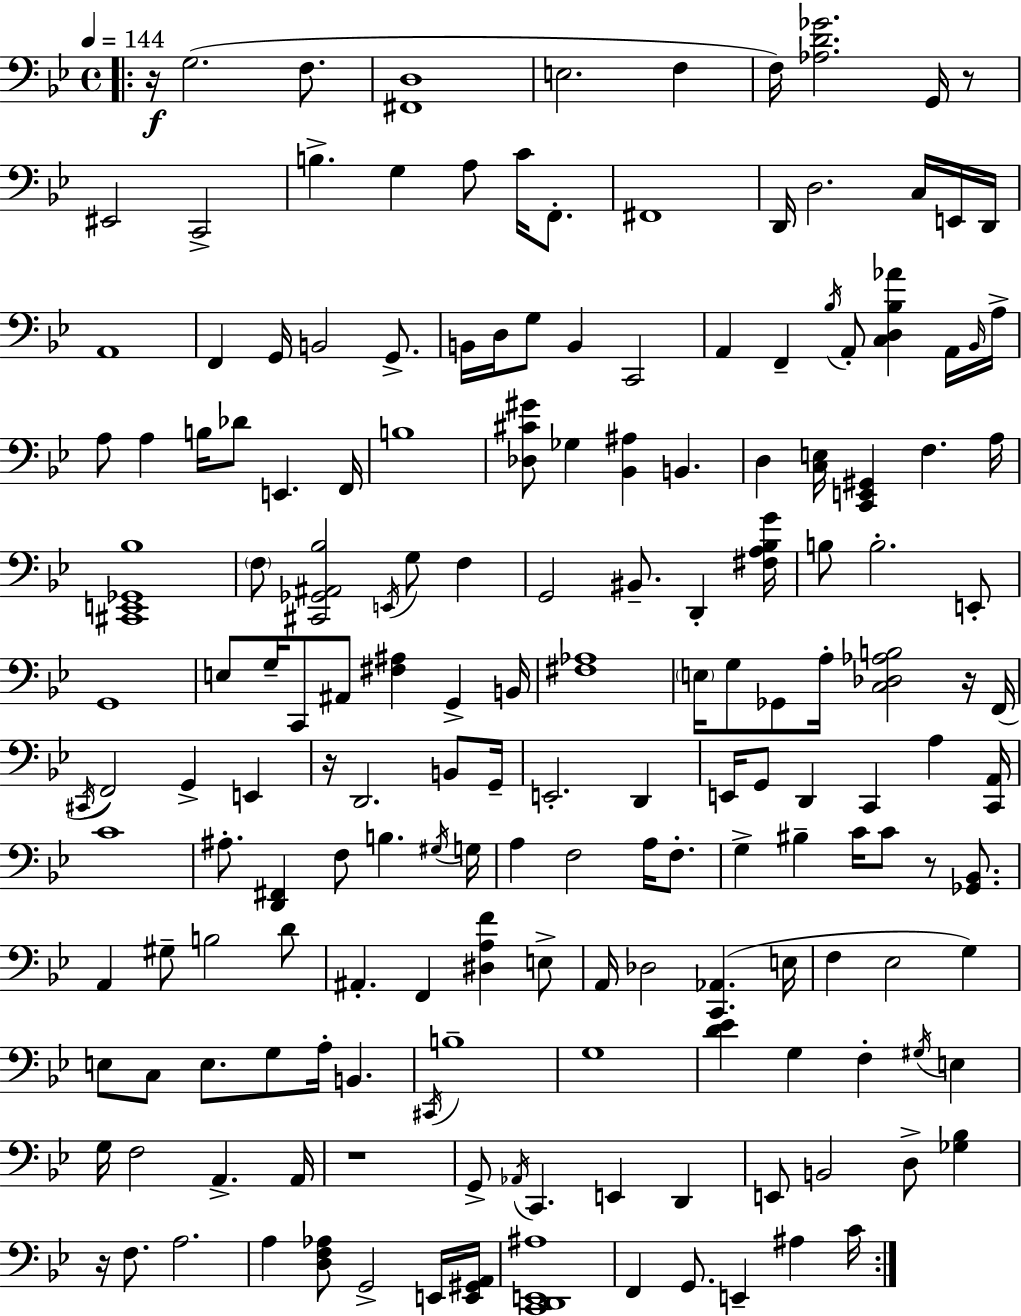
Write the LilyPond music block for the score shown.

{
  \clef bass
  \time 4/4
  \defaultTimeSignature
  \key g \minor
  \tempo 4 = 144
  \repeat volta 2 { \bar ".|:" r16\f g2.( f8. | <fis, d>1 | e2. f4 | f16) <aes d' ges'>2. g,16 r8 | \break eis,2 c,2-> | b4.-> g4 a8 c'16 f,8.-. | fis,1 | d,16 d2. c16 e,16 d,16 | \break a,1 | f,4 g,16 b,2 g,8.-> | b,16 d16 g8 b,4 c,2 | a,4 f,4-- \acciaccatura { bes16 } a,8-. <c d bes aes'>4 a,16 \grace { bes,16 } a16-> | \break a8 a4 b16 des'8 e,4. f,16 | b1 | <des cis' gis'>8 ges4 <bes, ais>4 b,4. | d4 <c e>16 <c, e, gis,>4 f4. a16 | \break <cis, e, ges, bes>1 | \parenthesize f8 <cis, ges, ais, bes>2 \acciaccatura { e,16 } g8 f4 | g,2 bis,8.-- d,4-. <fis a bes g'>16 | b8 b2.-. e,8-. | \break g,1 | e8 g16-- c,8 ais,8 <fis ais>4 g,4-> b,16 | <fis aes>1 | \parenthesize e16 g8 ges,8 a16-. <c des aes b>2 r16 f,16( | \break \acciaccatura { cis,16 } f,2) g,4-> e,4 | r16 d,2. b,8 g,16-- | e,2.-. d,4 | e,16 g,8 d,4 c,4 a4 <c, a,>16 | \break c'1 | ais8.-. <d, fis,>4 f8 b4. \acciaccatura { gis16 } g16 | a4 f2 a16 f8.-. | g4-> bis4-- c'16 c'8 r8 <ges, bes,>8. | \break a,4 gis8-- b2 d'8 | ais,4.-. f,4 <dis a f'>4 e8-> | a,16 des2 <c, aes,>4.( e16 | f4 ees2 g4) | \break e8 c8 e8. g8 a16-. b,4. | \acciaccatura { cis,16 } b1-- | g1 | <d' ees'>4 g4 f4-. \acciaccatura { gis16 } e4 | \break g16 f2 a,4.-> a,16 | r1 | g,8-> \acciaccatura { aes,16 } c,4. e,4 d,4 | e,8 b,2 d8-> <ges bes>4 | \break r16 f8. a2. | a4 <d f aes>8 g,2-> e,16 <e, gis, a,>16 | <c, d, e, ais>1 | f,4 g,8. e,4-- ais4 c'16 | \break }
}